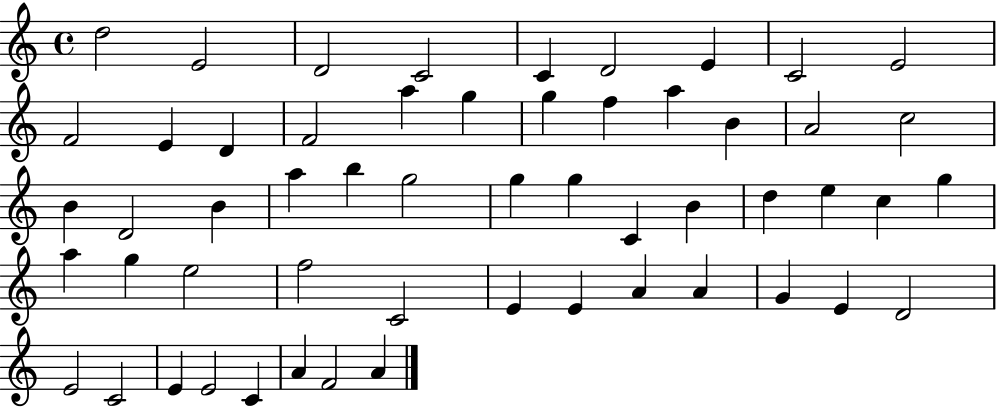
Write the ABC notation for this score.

X:1
T:
M:C
L:1/8
K:C
d4 E4 | D4 C4 | C2 D4 E2 | C4 E4 |
F4 E2 D2 | F4 a2 g2 | g2 f2 a2 B2 | A4 c4 |
B2 D4 B2 | a2 b2 g4 | g2 g2 C2 B2 | d2 e2 c2 g2 |
a2 g2 e4 | f4 C4 | E2 E2 A2 A2 | G2 E2 D4 |
E4 C4 | E2 E4 C2 | A2 F4 A2 |]